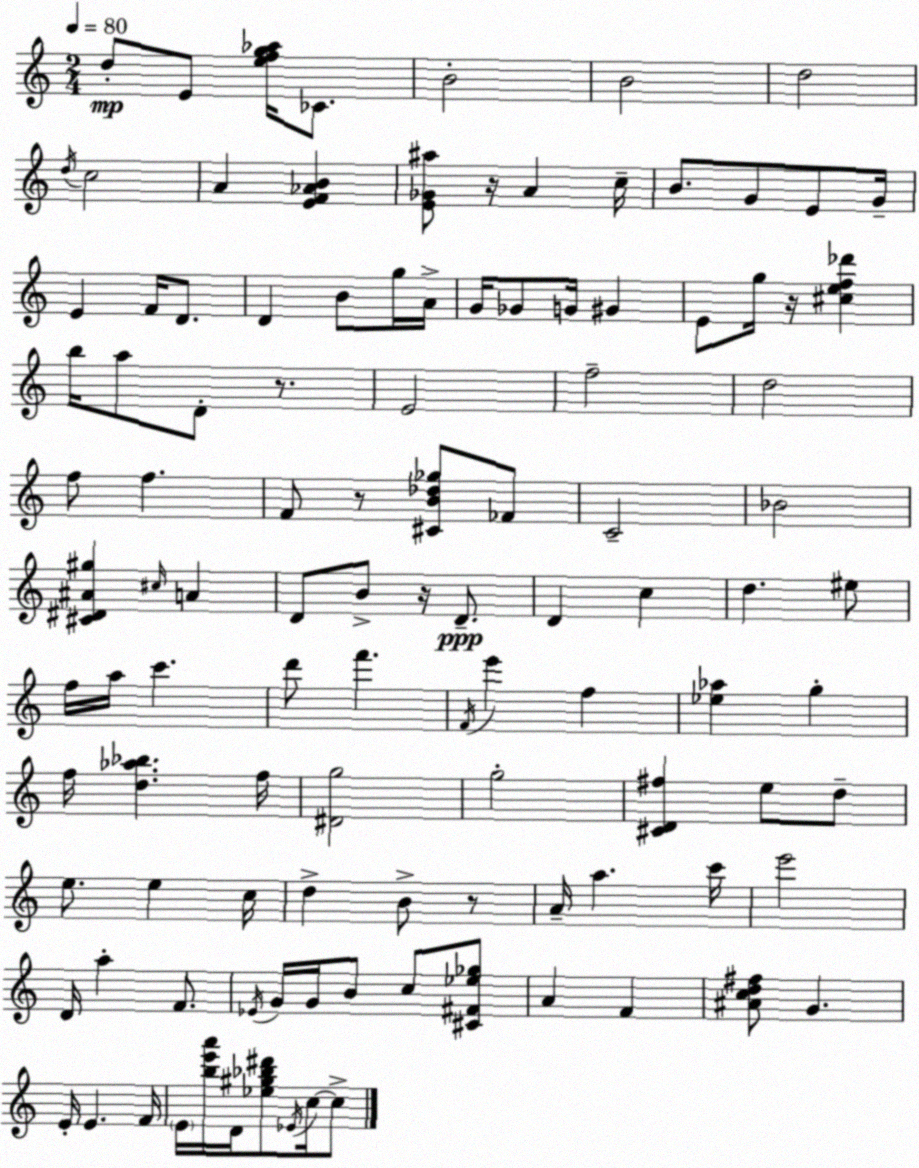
X:1
T:
M:2/4
L:1/8
Q:1/4=80
K:C
!mp!.d E [efg_a]/2 _C3/2 | .B4 | B4 | d4 |
{/d/2} c4 | A2 [EF_AB]2 | [E_G^a] z/2 =A2 !tenuto!c/2 | B3/2 G E !tenuto!G/2 |
E2 F/2 D3/2 | D2 B g/2 !accent!A/2 | G/2 _G =G/2 ^G2 | E g/2 z/2 [^cef_d']2 |
b/2 a .D z3/2 | E4 | !tenuto!f4 | d4 |
f f3 | F z [^CB_d_g] _F | !tenuto!C4 | _B4 |
[^C^D^A^g]2 {^c/2} =A2 | D !accent!B z/2 !ppp!!tenuto!D3/2 | D2 c2 | d3 ^e |
f/2 a/2 c'3 | d' f'3 | {/F/2} e'2 f2 | [_e_a]2 .g2 |
f/2 [d_a_b]3 f/2 | [^Dg]4 | .g4 | [^CD^f]2 e !tenuto!d |
e3/2 e2 c/2 | !accent!d2 !accent!B z | !tenuto!A/2 a3 c'/2 | e'4 |
D/2 .a2 F3/2 | {/_E/2} G/2 G/2 B c [^C^F_e_g] | A2 F2 | [^Acd^f] G3 |
.E/2 E3 F/2 | E/2 [be'a']/2 D/2 [_e^g_b^d'] {/_E/2} c/2- !accent!c |]